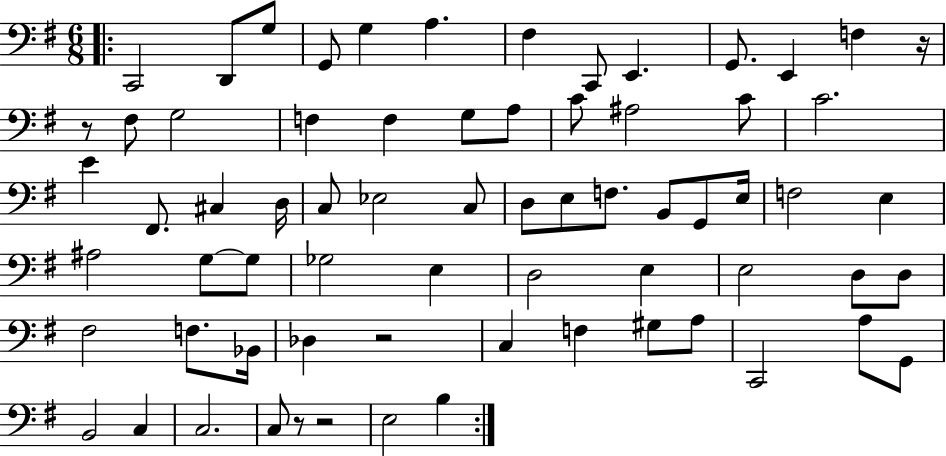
{
  \clef bass
  \numericTimeSignature
  \time 6/8
  \key g \major
  \repeat volta 2 { \bar ".|:" c,2 d,8 g8 | g,8 g4 a4. | fis4 c,8 e,4. | g,8. e,4 f4 r16 | \break r8 fis8 g2 | f4 f4 g8 a8 | c'8 ais2 c'8 | c'2. | \break e'4 fis,8. cis4 d16 | c8 ees2 c8 | d8 e8 f8. b,8 g,8 e16 | f2 e4 | \break ais2 g8~ g8 | ges2 e4 | d2 e4 | e2 d8 d8 | \break fis2 f8. bes,16 | des4 r2 | c4 f4 gis8 a8 | c,2 a8 g,8 | \break b,2 c4 | c2. | c8 r8 r2 | e2 b4 | \break }
}